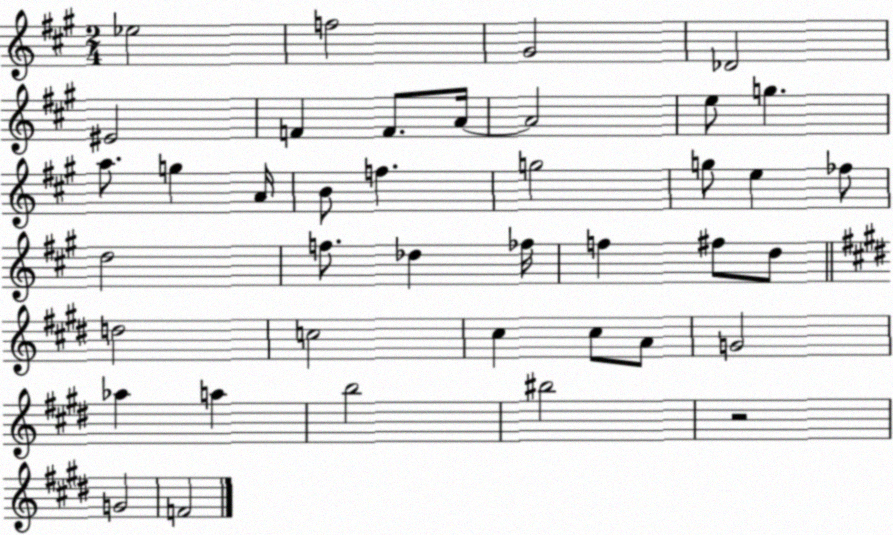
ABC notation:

X:1
T:
M:2/4
L:1/8
K:A
_e4 | =f4 | G4 | _D4 |
^E4 | =F2 =F3/2 A/2- | A4 | e =g3 |
a3/2 =g2 A/2 | B =f3 | =g4 | =g e2 _f |
d4 | =f3/2 _d2 _f/2 | =f2 ^f d ||
K:E
=d4 | =c4 | c2 c A | =G4 |
_a2 =a2 | b4 | ^b4 | z4 |
=G4 | =F4 |]